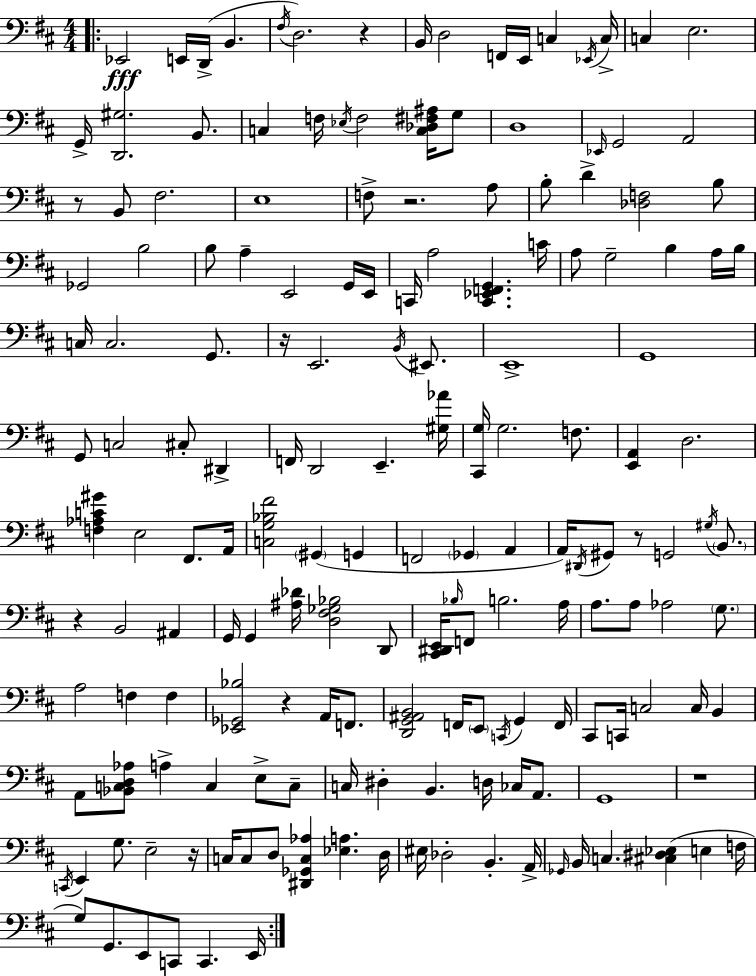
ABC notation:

X:1
T:
M:4/4
L:1/8
K:D clef=bass
|: !fff!_E,,4 =E,,/2 (!accent!D,,/2 B,,3 | {/F,/2} D,6) z2 | B,,/2 D,4 =F,,/2 E,,/2 =C,2 {/_E,,/2} !accent!=C,/2 | =C,2 E,6 |
!accent!G,,/2 [D,,^G,]6 B,,3/2 | =C,2 =F,/2 {/_E,/2} =F,4 [=C,_D,^F,^A,]/2 G, | D,8 | {_E,,/2} G,,4 A,,4 |
z B,, F,6 | E,8 | !accent!=F, z6 A, | .B, !accent!D2 [_D,=F,]4 B, |
_G,,4 B,4 | B, !tenuto!A,2 E,,4 G,,/2 E,,/2 | =C,,/2 A,4 [=C,,_E,,=F,,G,,]3 =C/2 | A, !tenuto!G,4 B,2 A,/2 B,/2 |
=C,/2 =C,6 G,,3/2 | z/2 E,,6 {/B,,/2} ^E,,3/2 | !accent!E,,8 | G,,8 |
G,, =C,4 .^C, !accent!^D,,2 | =F,,/2 D,,4 !tenuto!E,,3 [^G,_A]/2 | [C,,G,]/2 G,6 =F,3/2 | [E,,A,,]2 D,6 |
[=F,_A,=C^G]2 E,4 ^F,,3/2 =A,,/2 | [=C,G,_B,F]4 (^G,,2 =G,,2 | =F,,4 _G,,2 A,,2 | A,,/2) {/^D,,/2} ^G,, z =G,,4 {/^G,/2} B,,3/2 |
z2 B,,4 ^A,,2 | G,,/2 G,,2 [^A,_D]/2 [=D,F,_G,_B,]4 =D,, | [C,,^D,,E,,]/2 {_B,/2} =F,, =B,6 A,/2 | A,3/2 A, _A,4 G,3/2 |
A,4 =F,2 =F,2 | [_E,,_G,,_B,]4 z2 A,,/2 =F,,3/2 | [D,,G,,^A,,B,,]4 =F,,/2 E,, {/=C,,/2} G,,2 =F,,/2 | C,, =C,,/2 =C,4 =C,/2 B,,2 |
A,, [_B,,=C,D,_A,] !accent!=A,2 =C,2 !accent!E, !tenuto!=C, | =C,/2 .^D,2 B,,3 =D,/2 _C,/2 A,,3/2 | G,,8 | z8 |
{/=C,,/2} E,,2 G,3/2 !tenuto!E,4 z/2 | =C,/2 =C, D, [^D,,_G,,=C,_A,]2 [_E,=A,]3 =D,/2 | ^E,/2 ._D,4 .B,,3 !accent!A,,/2 | {_G,,/2} B,,/2 =C,3 ([^C,^D,_E,]2 =E,2 =F,/2 |
G,) G,,3/2 E,, =C,, =C,,3 E,,/2 :|